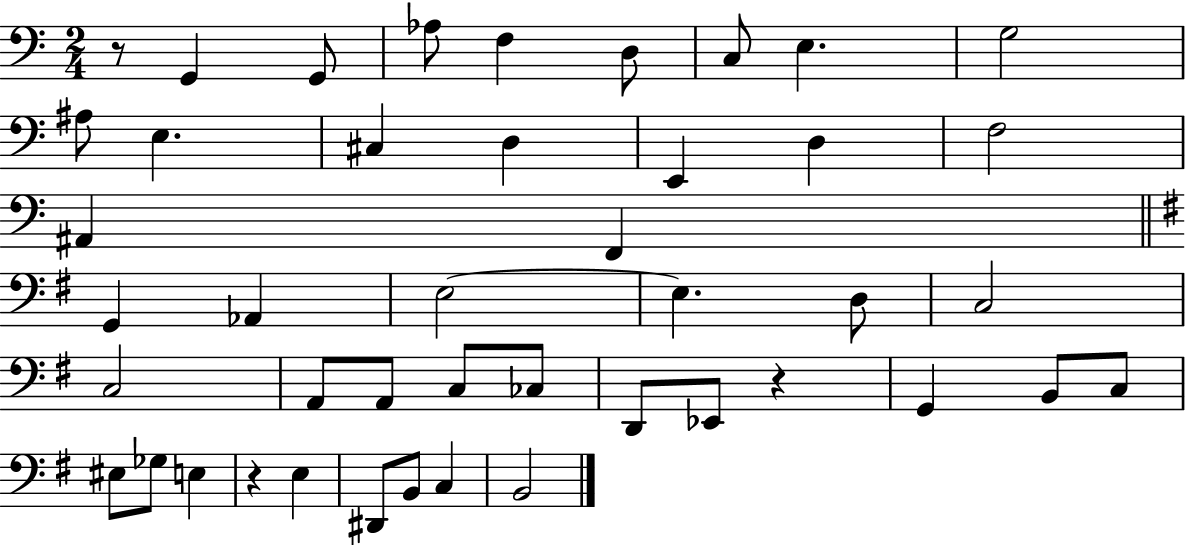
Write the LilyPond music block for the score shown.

{
  \clef bass
  \numericTimeSignature
  \time 2/4
  \key c \major
  r8 g,4 g,8 | aes8 f4 d8 | c8 e4. | g2 | \break ais8 e4. | cis4 d4 | e,4 d4 | f2 | \break ais,4 f,4 | \bar "||" \break \key e \minor g,4 aes,4 | e2~ | e4. d8 | c2 | \break c2 | a,8 a,8 c8 ces8 | d,8 ees,8 r4 | g,4 b,8 c8 | \break eis8 ges8 e4 | r4 e4 | dis,8 b,8 c4 | b,2 | \break \bar "|."
}